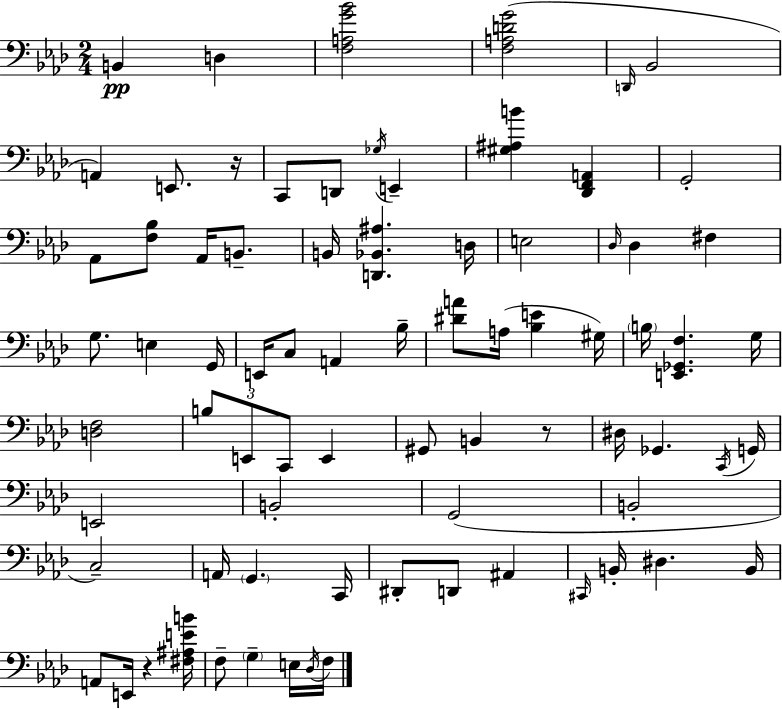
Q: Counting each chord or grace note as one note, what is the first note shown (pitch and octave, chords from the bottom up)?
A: B2